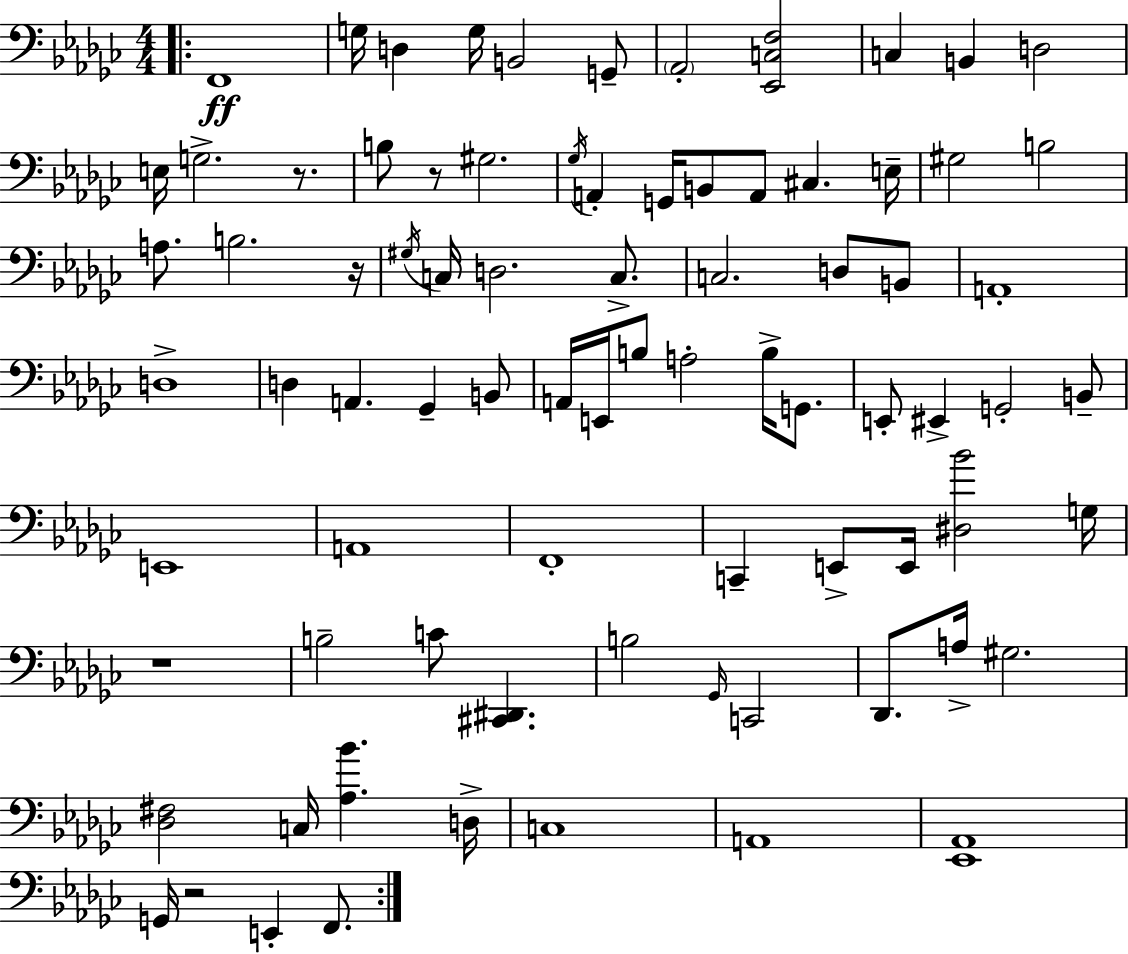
X:1
T:
M:4/4
L:1/8
K:Ebm clef=bass
|: !ff!F,,8 | =G,/2 =D,2 =G,/2 =B,,4 !tenuto!=G,, | .A,,4 [E,,=C,F,]4 | =C,2 =B,,2 =D,4 |
=E,/2 !accent!=G,6 z3/2 | =B, z ^G,6 | {/G,/2} .=A,,2 =G,,/2 =B,, =A,, ^C,3 !tenuto!=E,/2 | ^G,4 =B,4 |
=A,3/2 =B,6 z/2 | {/^G,/2} =C,/2 =D,6 !accent!=C,3/2 | =C,6 =D, =B,, | .=A,,8 |
!accent!=D,8 | =D,2 =A,,3 !tenuto!G,,2 =B,, | =A,,/2 =E,,/2 =B, .=A,4 !accent!=B,/2 =G,,3/2 | .=E,, !accent!^E,,2 .=G,,4 !tenuto!=B,, |
=E,,8 | =A,,8 | .F,,8 | !tenuto!=C,,2 !accent!=E,, =E,,/2 [^D,B]4 =G,/2 |
z8 | !tenuto!=B,4 =C [^C,,^D,,]3 | =B,4 {G,,/2} =C,,4 | D,,3/2 !accent!=A,/2 ^G,6 |
[D,^F,]4 =C,/2 [A,B]3 !accent!=D,/2 | =C,8 | =A,,8 | [E,,A,,]8 |
=G,,/2 z4 .=E,,2 F,,3/2 :|